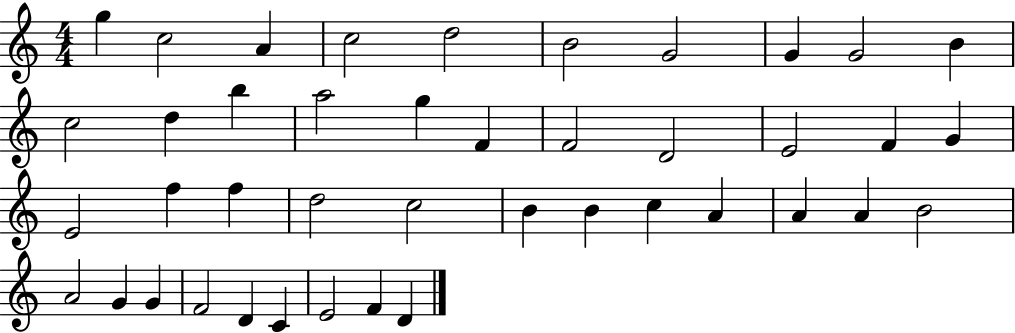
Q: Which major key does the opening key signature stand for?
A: C major